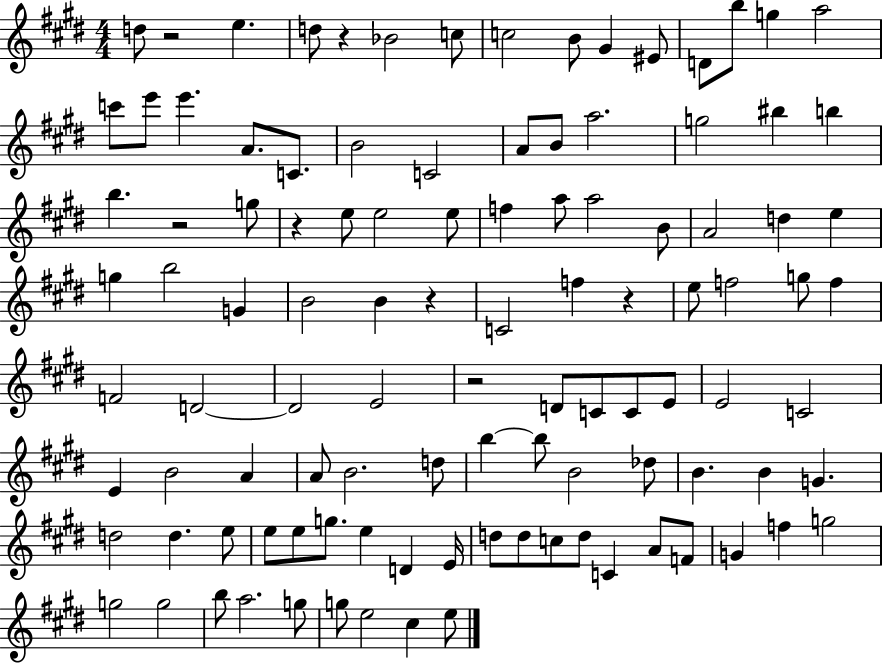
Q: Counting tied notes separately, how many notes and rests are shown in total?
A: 107